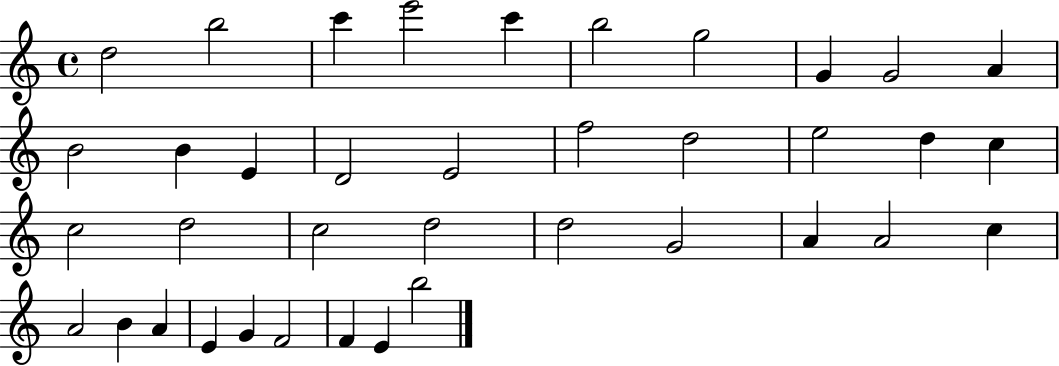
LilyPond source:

{
  \clef treble
  \time 4/4
  \defaultTimeSignature
  \key c \major
  d''2 b''2 | c'''4 e'''2 c'''4 | b''2 g''2 | g'4 g'2 a'4 | \break b'2 b'4 e'4 | d'2 e'2 | f''2 d''2 | e''2 d''4 c''4 | \break c''2 d''2 | c''2 d''2 | d''2 g'2 | a'4 a'2 c''4 | \break a'2 b'4 a'4 | e'4 g'4 f'2 | f'4 e'4 b''2 | \bar "|."
}